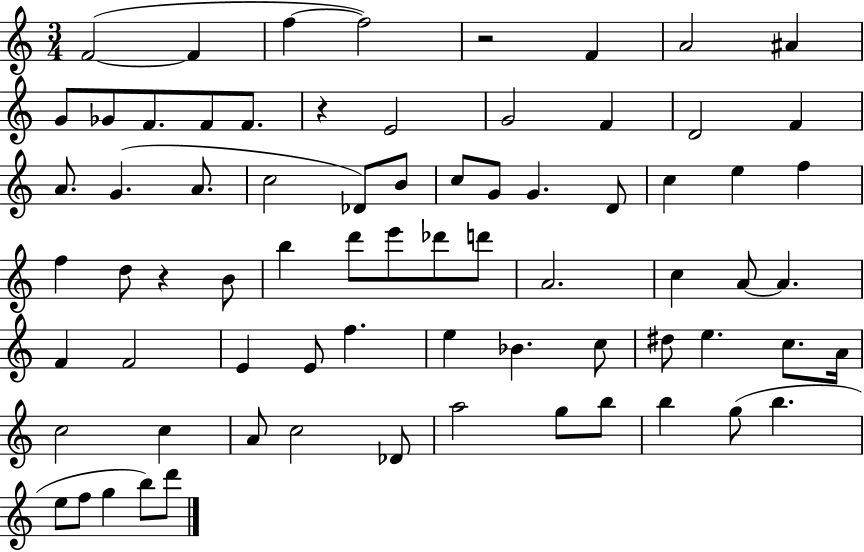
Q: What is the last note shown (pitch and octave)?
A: D6